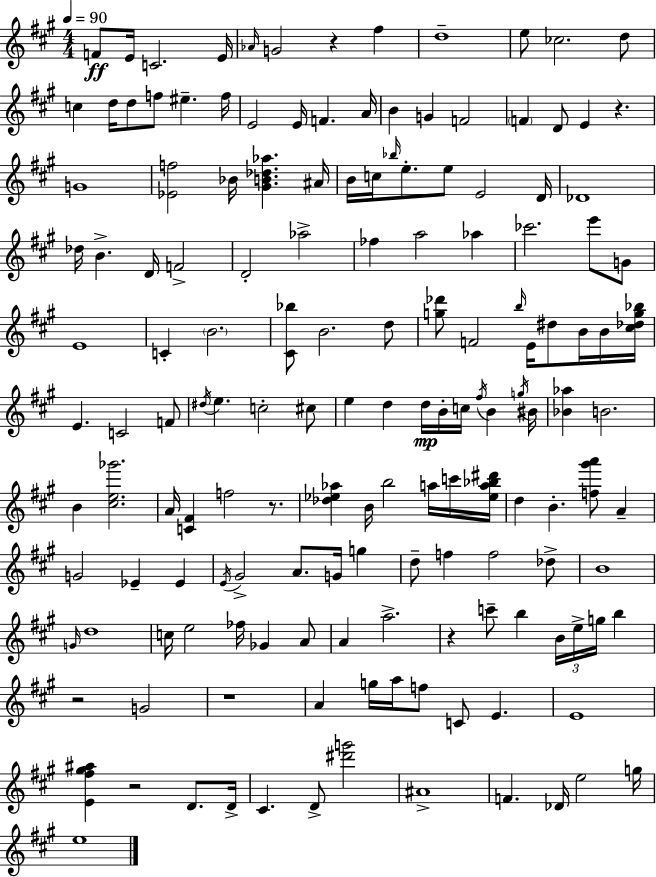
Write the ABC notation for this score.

X:1
T:
M:4/4
L:1/8
Q:1/4=90
K:A
!ff!=F E/2 =C6 E/2 | {_A/2} =G4 z2 f2 | !tenuto!d8 | e _c6 d |
=c2 d/2 d =f !tenuto!^e3 =f/2 | E4 E/2 =F3 A/2 | B2 =G2 =F4 | =F2 D E2 z3 |
=G8 | [_E=f]4 _B/2 [G=B_d_a]3 ^A/2 | B/2 =c/2 {_b/2} .e3/2 e E4 D/2 | _D8 |
_d/2 !accent!B3 =D/2 !accent!=F4 | .D4 !accent!_a4 | _f2 a4 _a2 | _c'6 e' =G |
E8 | .=C2 B6 | [C_b] =B6 d | [=g_d'] =F4 {b/2} E/2 ^d B/2 B/2 [c_d=g_b]/2 |
E3 =C4 =F | {/^d/2} e3 .=c4 ^c | e2 d2 !mp!d/2 .B/2 =c/2 {/f/2} B2 {/=g/2} ^B/2 | [_B_a]2 =B6 |
B2 [ce_g']6 | A/2 [=CF]2 =f4 z3/2 | [_d_e_a]2 B/2 b4 =a/2 =c'/2 [_e=a_b^d']/2 | d2 .B3 [=fg'a'] !tenuto!A2 |
=G4 !tenuto!_E2 _E2 | {/E/2} !accent!G4 A3/2 =G/2 =g2 | !tenuto!d =f2 =f4 !accent!_d | B8 |
{=G/2} d8 | =c/2 e4 _f/2 _G2 A | A2 !accent!a6 | z2 !tenuto!=c' b2 (3B/2 !accent!e/2 =g/2 b2 |
z4 =G4 | z8 | A2 =g/2 a/2 =f =C E3 | E8 |
[Efg^a]2 z4 D3/2 !accent!D/2 | C3 !accent!D [^d'=g']4 | !accent!^A8 | =F3 _D/2 e4 =g/2 |
e8 |]